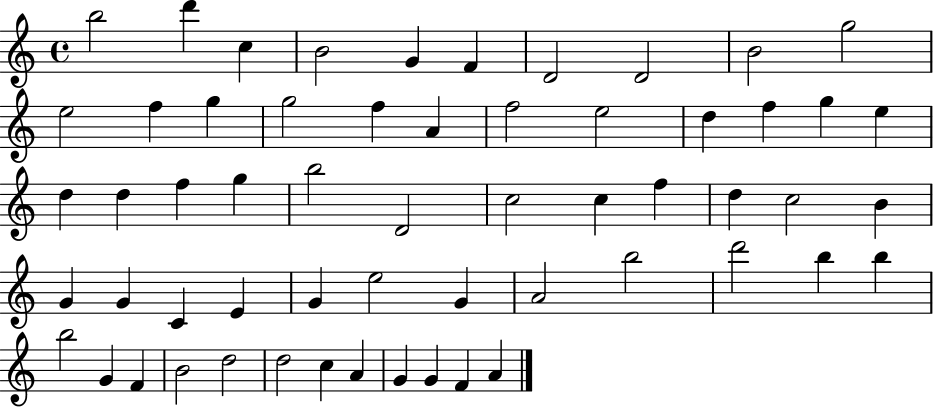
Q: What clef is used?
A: treble